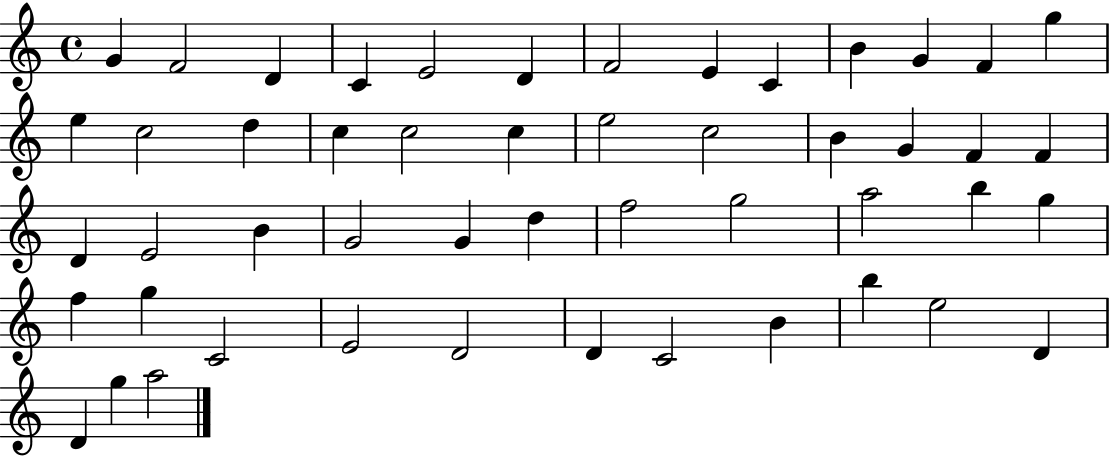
{
  \clef treble
  \time 4/4
  \defaultTimeSignature
  \key c \major
  g'4 f'2 d'4 | c'4 e'2 d'4 | f'2 e'4 c'4 | b'4 g'4 f'4 g''4 | \break e''4 c''2 d''4 | c''4 c''2 c''4 | e''2 c''2 | b'4 g'4 f'4 f'4 | \break d'4 e'2 b'4 | g'2 g'4 d''4 | f''2 g''2 | a''2 b''4 g''4 | \break f''4 g''4 c'2 | e'2 d'2 | d'4 c'2 b'4 | b''4 e''2 d'4 | \break d'4 g''4 a''2 | \bar "|."
}